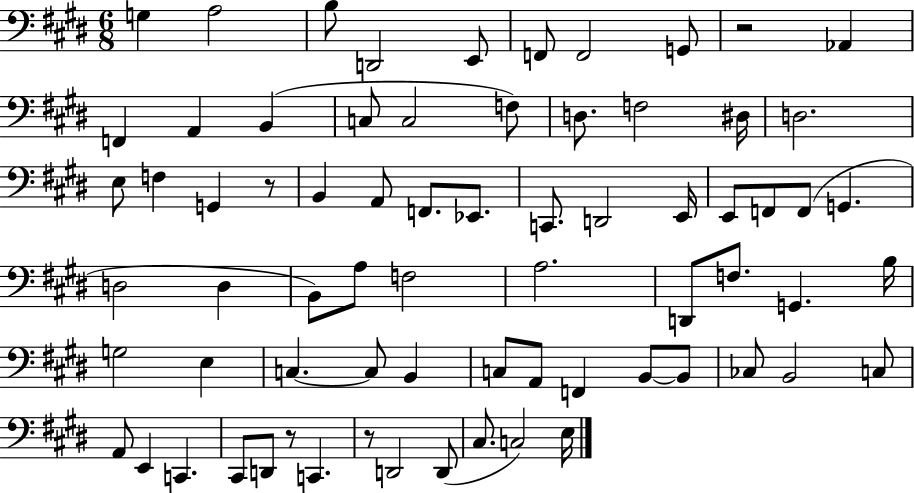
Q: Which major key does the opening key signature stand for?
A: E major